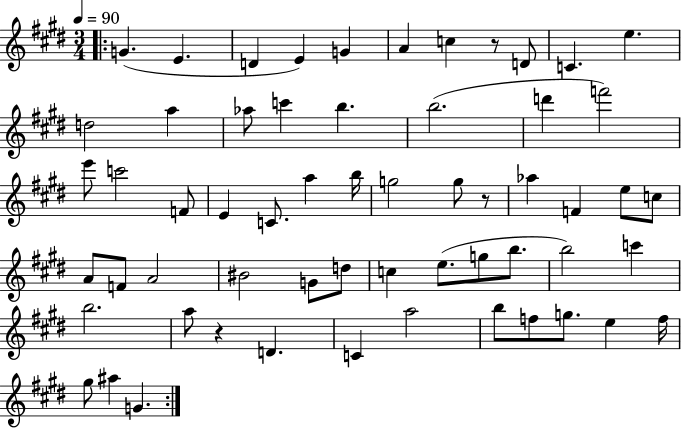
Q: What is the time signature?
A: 3/4